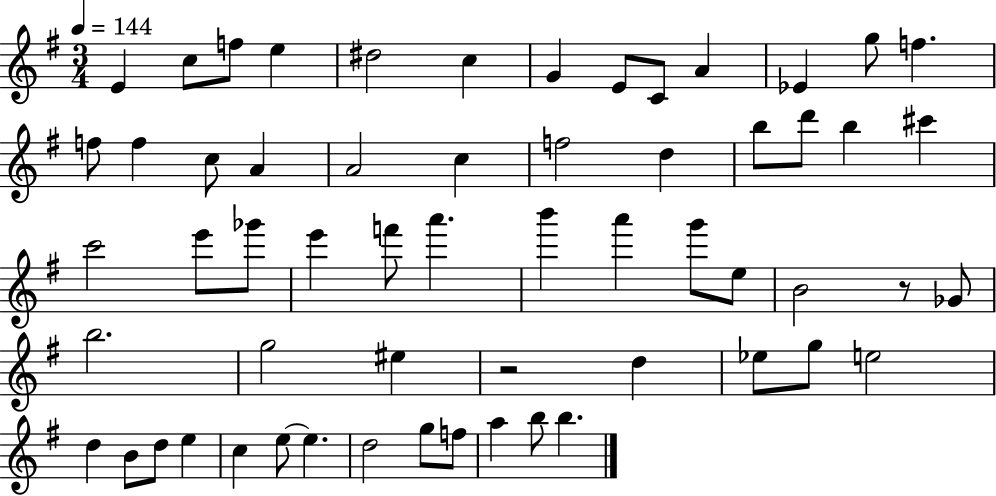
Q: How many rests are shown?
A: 2